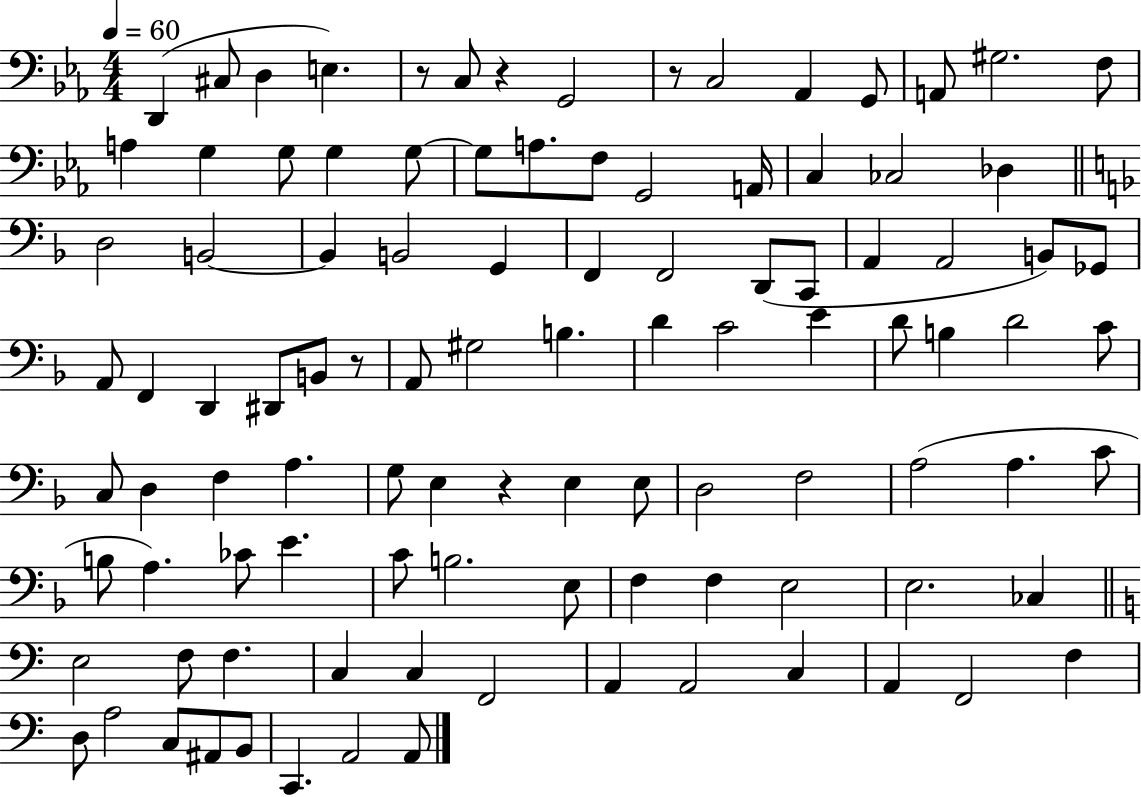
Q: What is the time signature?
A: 4/4